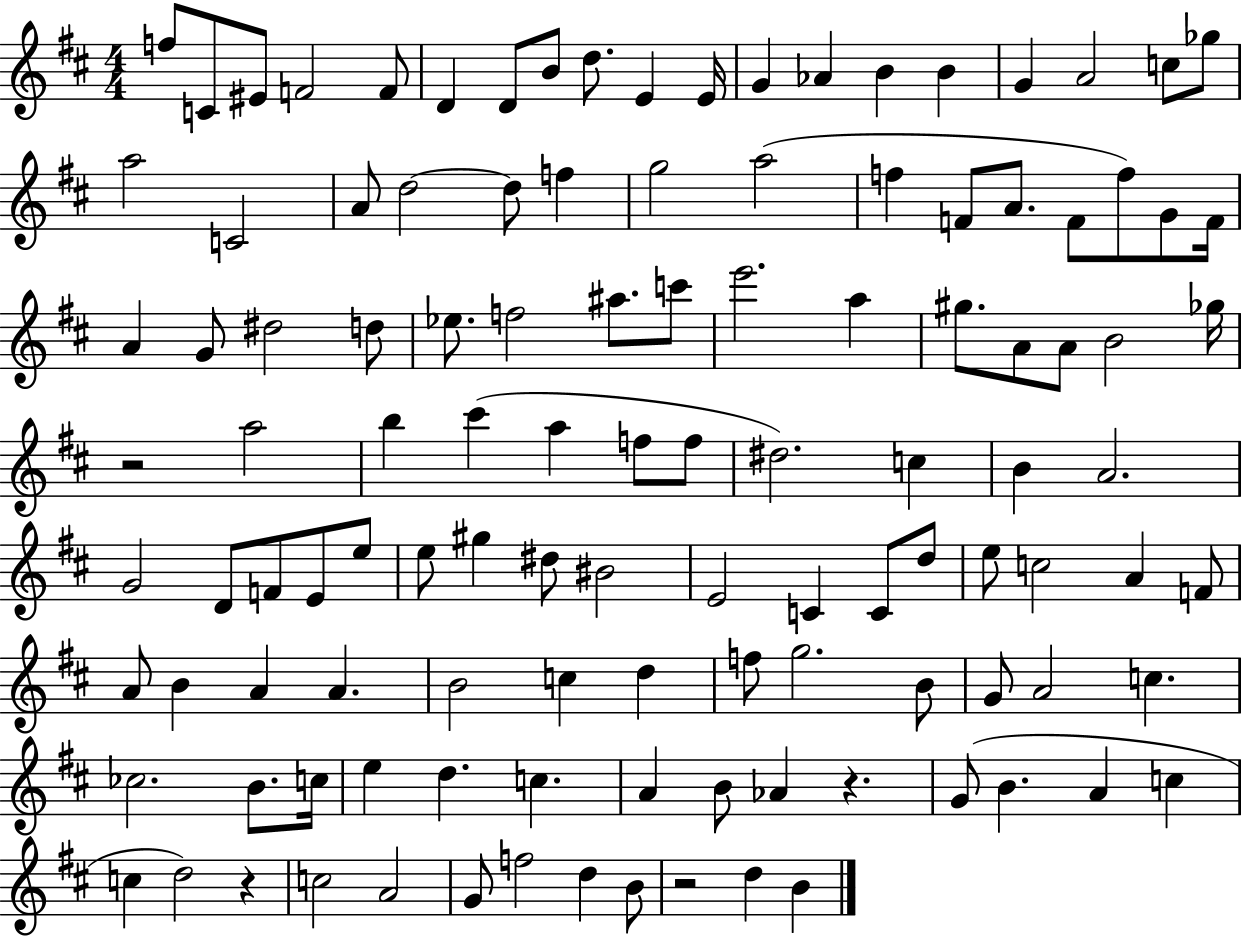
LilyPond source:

{
  \clef treble
  \numericTimeSignature
  \time 4/4
  \key d \major
  f''8 c'8 eis'8 f'2 f'8 | d'4 d'8 b'8 d''8. e'4 e'16 | g'4 aes'4 b'4 b'4 | g'4 a'2 c''8 ges''8 | \break a''2 c'2 | a'8 d''2~ d''8 f''4 | g''2 a''2( | f''4 f'8 a'8. f'8 f''8) g'8 f'16 | \break a'4 g'8 dis''2 d''8 | ees''8. f''2 ais''8. c'''8 | e'''2. a''4 | gis''8. a'8 a'8 b'2 ges''16 | \break r2 a''2 | b''4 cis'''4( a''4 f''8 f''8 | dis''2.) c''4 | b'4 a'2. | \break g'2 d'8 f'8 e'8 e''8 | e''8 gis''4 dis''8 bis'2 | e'2 c'4 c'8 d''8 | e''8 c''2 a'4 f'8 | \break a'8 b'4 a'4 a'4. | b'2 c''4 d''4 | f''8 g''2. b'8 | g'8 a'2 c''4. | \break ces''2. b'8. c''16 | e''4 d''4. c''4. | a'4 b'8 aes'4 r4. | g'8( b'4. a'4 c''4 | \break c''4 d''2) r4 | c''2 a'2 | g'8 f''2 d''4 b'8 | r2 d''4 b'4 | \break \bar "|."
}